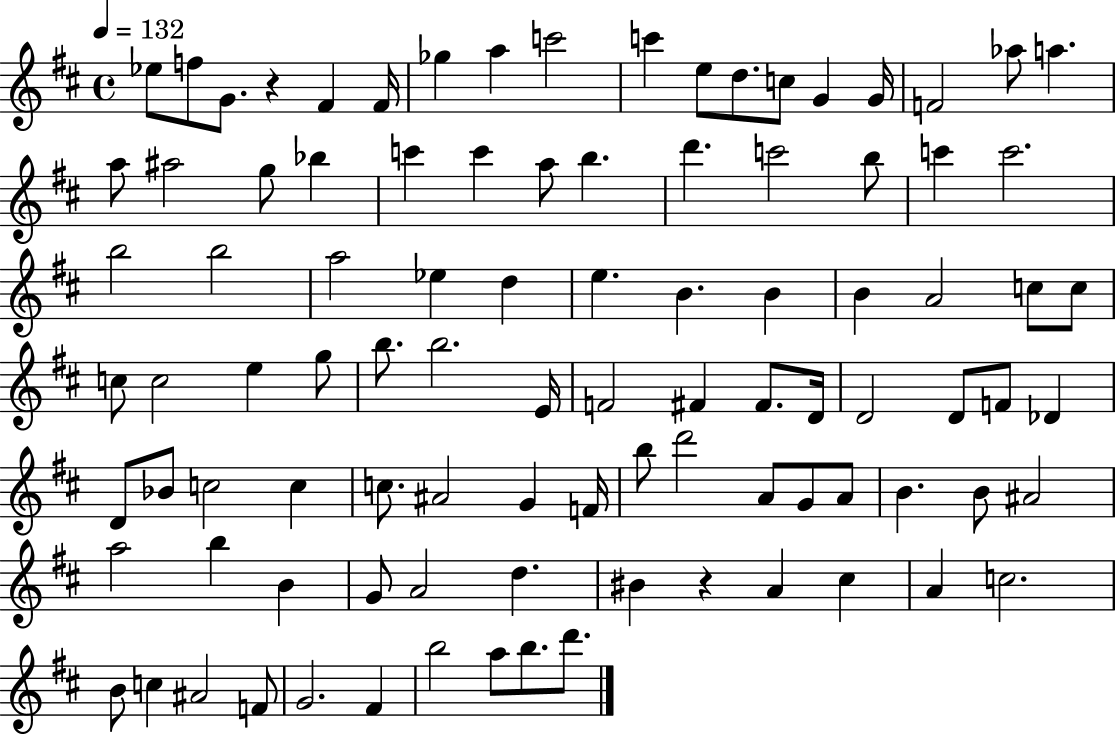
Eb5/e F5/e G4/e. R/q F#4/q F#4/s Gb5/q A5/q C6/h C6/q E5/e D5/e. C5/e G4/q G4/s F4/h Ab5/e A5/q. A5/e A#5/h G5/e Bb5/q C6/q C6/q A5/e B5/q. D6/q. C6/h B5/e C6/q C6/h. B5/h B5/h A5/h Eb5/q D5/q E5/q. B4/q. B4/q B4/q A4/h C5/e C5/e C5/e C5/h E5/q G5/e B5/e. B5/h. E4/s F4/h F#4/q F#4/e. D4/s D4/h D4/e F4/e Db4/q D4/e Bb4/e C5/h C5/q C5/e. A#4/h G4/q F4/s B5/e D6/h A4/e G4/e A4/e B4/q. B4/e A#4/h A5/h B5/q B4/q G4/e A4/h D5/q. B#4/q R/q A4/q C#5/q A4/q C5/h. B4/e C5/q A#4/h F4/e G4/h. F#4/q B5/h A5/e B5/e. D6/e.